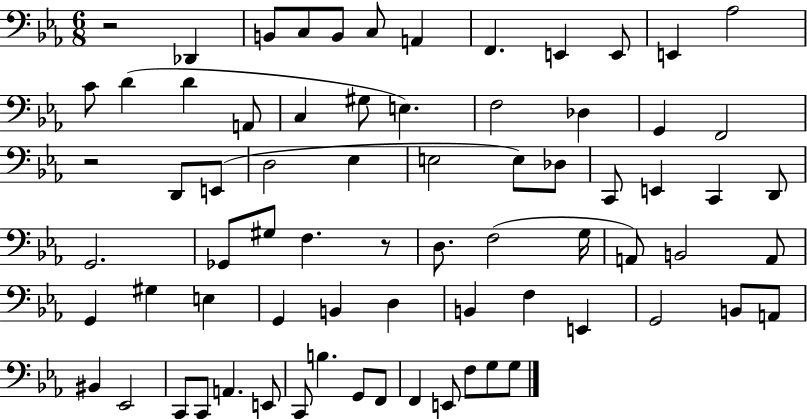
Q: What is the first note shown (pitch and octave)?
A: Db2